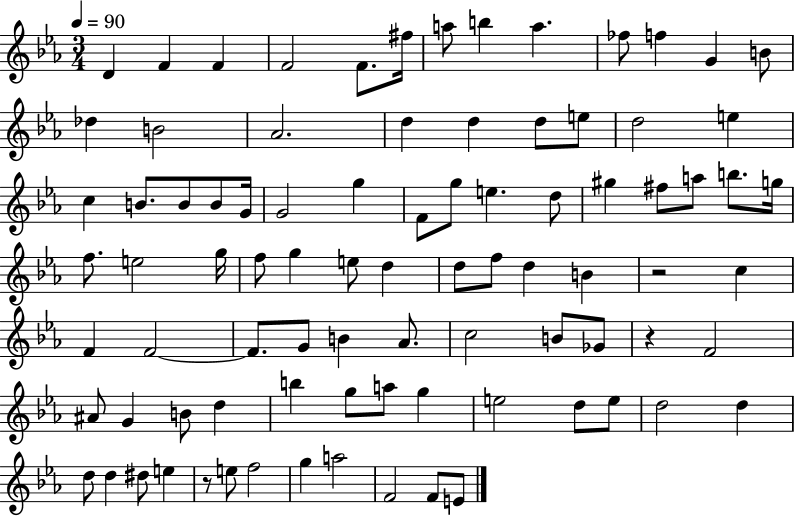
X:1
T:
M:3/4
L:1/8
Q:1/4=90
K:Eb
D2 F2 F2 | F4 F3/2 ^f/2 | =a =b2 =a3 | _f =f2 G2 =B |
_d2 =B4 | A6 | d2 d2 d =e | d4 =e2 |
c2 =B3/2 =B =B G/2 | G4 g2 | F g =e3 d | ^g2 ^f =a =b3/2 =g/2 |
f3/2 =e4 g/2 | f g2 =e d2 | d f d2 =B2 | z4 c2 |
F2 F4- | F3/2 G =B2 A3/2 | c4 =B _G | z2 F4 |
^A G2 =B d2 | =b2 g =a g2 | =e4 d =e | d4 d2 |
d d2 ^d =e2 | z =e f4 | g2 =a4 | F4 F =E |]